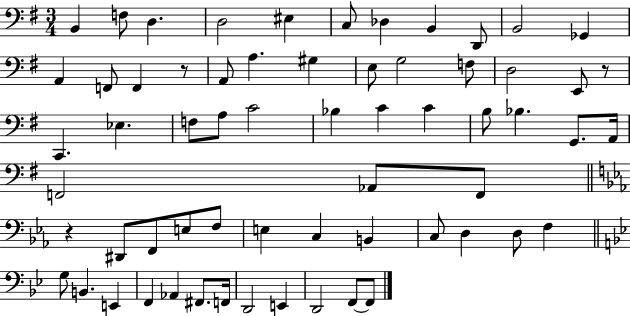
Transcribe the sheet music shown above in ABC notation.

X:1
T:
M:3/4
L:1/8
K:G clef=bass
B,,2 =F, D,3 | D,4 ^E,2 | C, _D,2 B,,2 =D,, | B,,4 _G,,2 |
A,,2 =F,, =F,,2 z | A,, A,3 ^G,2 | E, G,4 =F, | D,4 E,, z |
C,,3 _E,3 | =F, A, C4 | _B,2 C2 C2 | B, _B,3 G,,3/2 A,,/2 |
=F,,4 _A,, =F,, ||
K:Eb clef=bass
z2 ^D,, F,, =E, F, | =E,2 C,2 =B,,2 | C, D,2 D, F,2 ||
K:Bb clef=bass
G, =B,,3 =E,,2 | F,,2 _A,,2 ^F,,3/2 =F,,/2 | D,,4 =E,,2 | D,,4 F,,- F,, |]